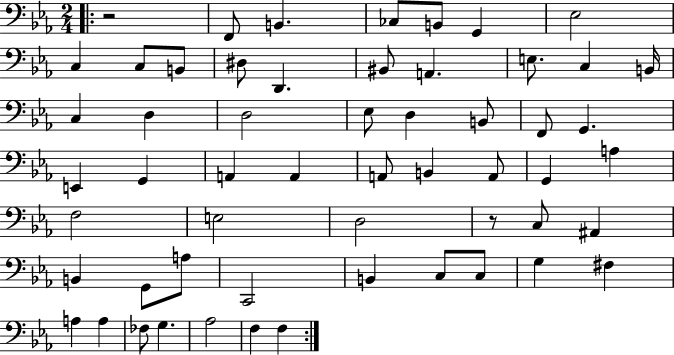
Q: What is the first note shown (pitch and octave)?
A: F2